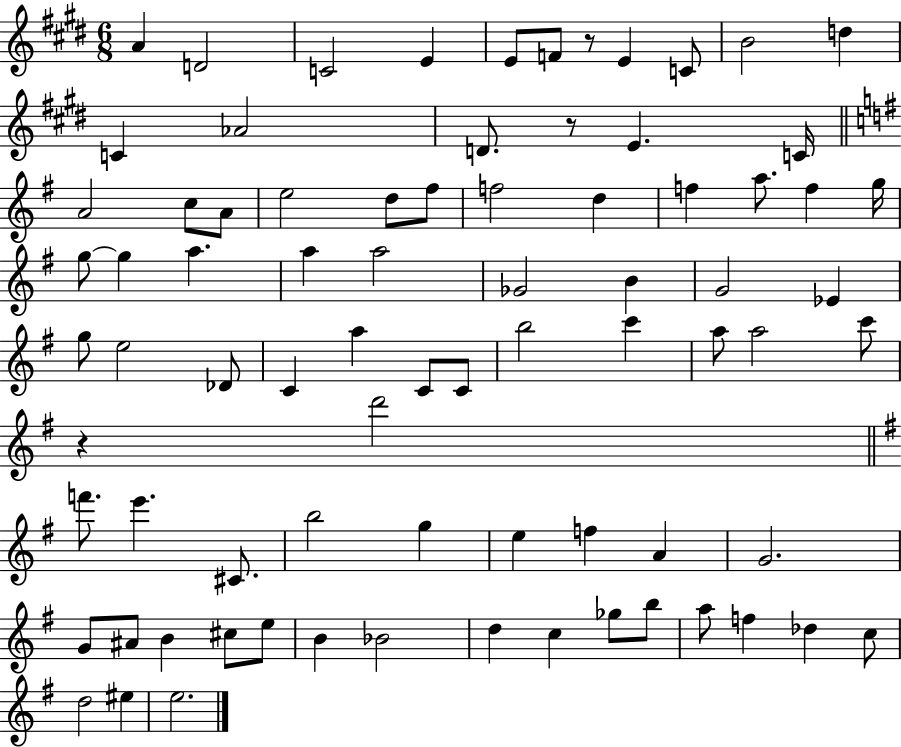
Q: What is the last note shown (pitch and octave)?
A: E5